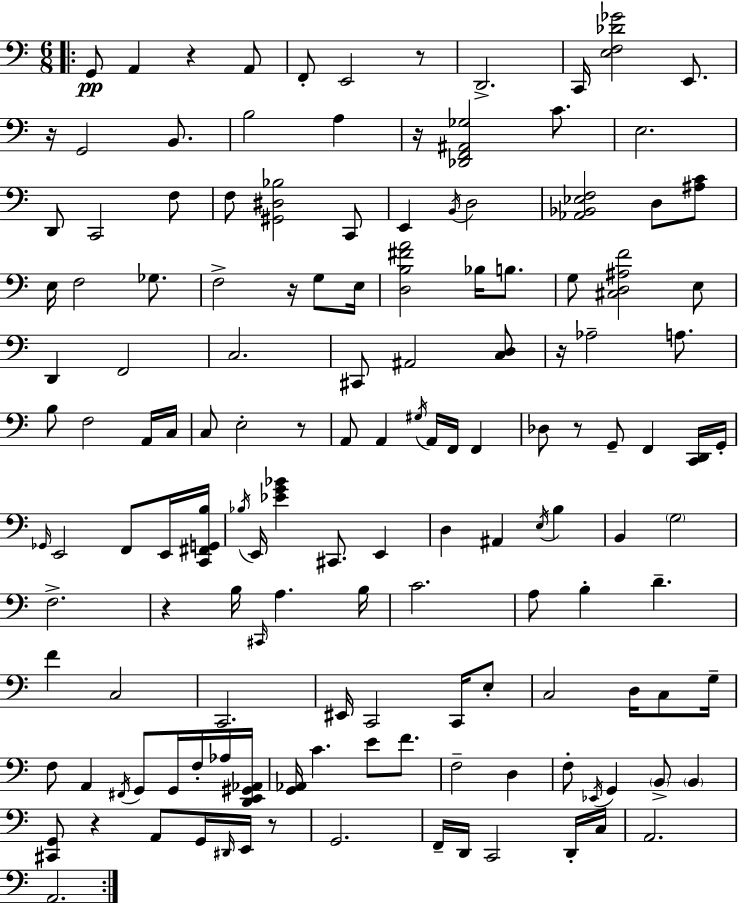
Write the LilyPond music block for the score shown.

{
  \clef bass
  \numericTimeSignature
  \time 6/8
  \key a \minor
  \repeat volta 2 { \bar ".|:" g,8\pp a,4 r4 a,8 | f,8-. e,2 r8 | d,2.-> | c,16 <e f des' ges'>2 e,8. | \break r16 g,2 b,8. | b2 a4 | r16 <des, f, ais, ges>2 c'8. | e2. | \break d,8 c,2 f8 | f8 <gis, dis bes>2 c,8 | e,4 \acciaccatura { b,16 } d2 | <aes, bes, ees f>2 d8 <ais c'>8 | \break e16 f2 ges8. | f2-> r16 g8 e16 | <d b fis' a'>2 bes16 b8. | g8 <cis d ais f'>2 e8 | \break d,4 f,2 | c2. | cis,8 ais,2 <c d>8 | r16 aes2-- a8. | \break b8 f2 a,16 c16 | c8 e2-. r8 | a,8 a,4 \acciaccatura { gis16 } a,16 f,16 f,4 | des8 r8 g,8-- f,4 <c, d,>16 g,16-. | \break \grace { ges,16 } e,2 f,8 e,16 <c, fis, g, b>16 | \acciaccatura { bes16 } e,16 <ees' g' bes'>4 cis,8. e,4 | d4 ais,4 \acciaccatura { e16 } b4 | b,4 \parenthesize g2 | \break f2.-> | r4 b16 \grace { cis,16 } a4. b16 | c'2. | a8 b4-. d'4.-- | \break f'4 c2 | c,2. | eis,16 c,2 c,16 e8-. | c2 d16 c8 g16-- | \break f8 a,4 \acciaccatura { fis,16 } g,8 g,16 f16-. aes16 <d, e, gis, aes,>16 | <g, aes,>16 c'4. e'8 f'8. | f2-- d4 | f8-. \acciaccatura { ees,16 } g,4 \parenthesize b,8-> \parenthesize b,4 | \break <cis, g,>8 r4 a,8 g,16 \grace { dis,16 } e,16 r8 | g,2. | f,16-- d,16 c,2 d,16-. c16 | a,2. | \break a,2. | }
}